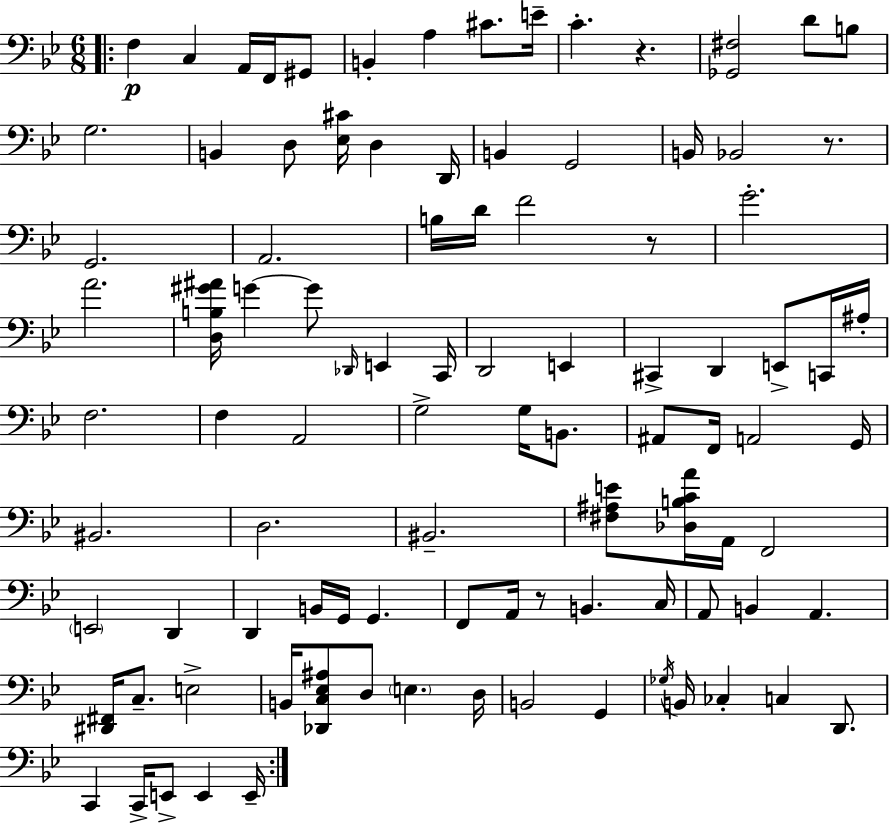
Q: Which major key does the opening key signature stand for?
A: Bb major